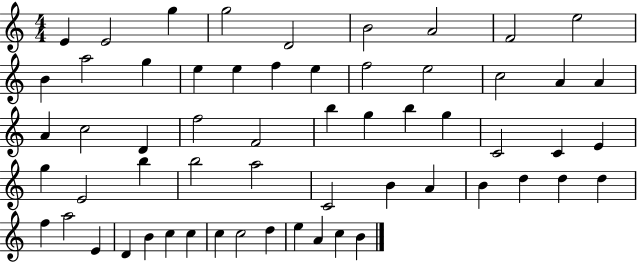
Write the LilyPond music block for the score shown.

{
  \clef treble
  \numericTimeSignature
  \time 4/4
  \key c \major
  e'4 e'2 g''4 | g''2 d'2 | b'2 a'2 | f'2 e''2 | \break b'4 a''2 g''4 | e''4 e''4 f''4 e''4 | f''2 e''2 | c''2 a'4 a'4 | \break a'4 c''2 d'4 | f''2 f'2 | b''4 g''4 b''4 g''4 | c'2 c'4 e'4 | \break g''4 e'2 b''4 | b''2 a''2 | c'2 b'4 a'4 | b'4 d''4 d''4 d''4 | \break f''4 a''2 e'4 | d'4 b'4 c''4 c''4 | c''4 c''2 d''4 | e''4 a'4 c''4 b'4 | \break \bar "|."
}